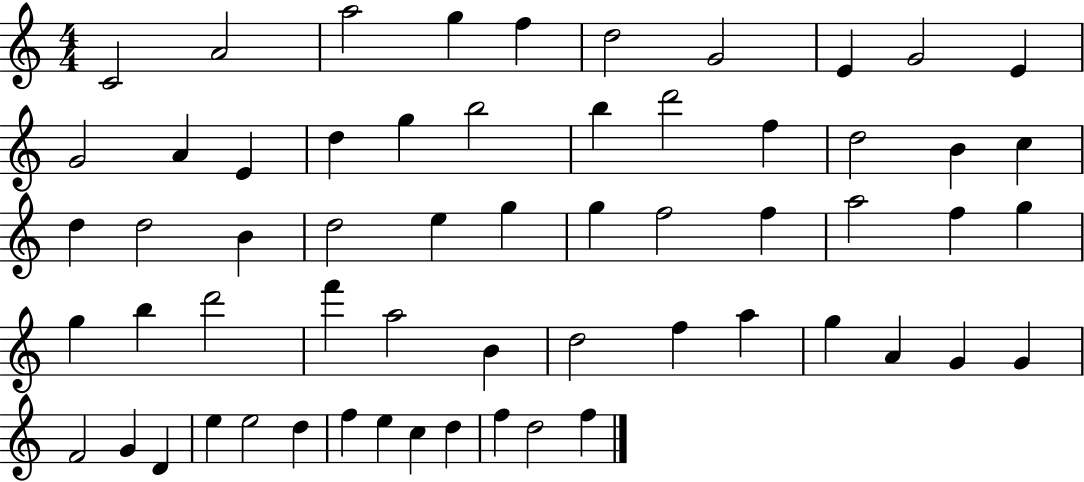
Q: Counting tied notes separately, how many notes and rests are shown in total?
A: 60